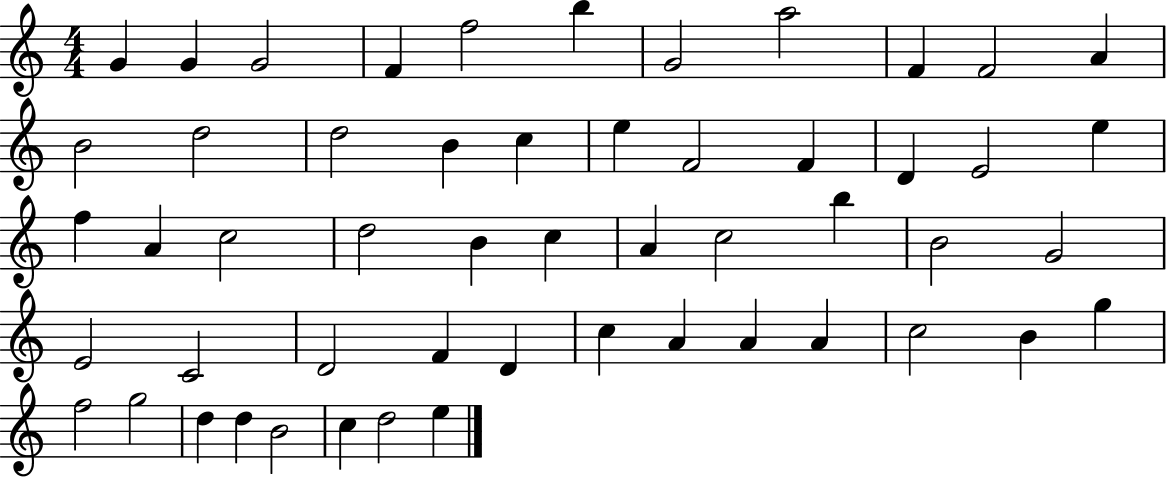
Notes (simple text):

G4/q G4/q G4/h F4/q F5/h B5/q G4/h A5/h F4/q F4/h A4/q B4/h D5/h D5/h B4/q C5/q E5/q F4/h F4/q D4/q E4/h E5/q F5/q A4/q C5/h D5/h B4/q C5/q A4/q C5/h B5/q B4/h G4/h E4/h C4/h D4/h F4/q D4/q C5/q A4/q A4/q A4/q C5/h B4/q G5/q F5/h G5/h D5/q D5/q B4/h C5/q D5/h E5/q